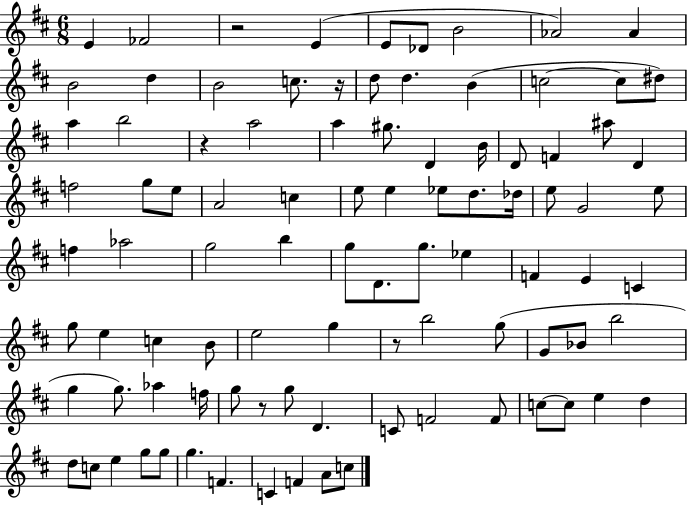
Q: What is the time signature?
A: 6/8